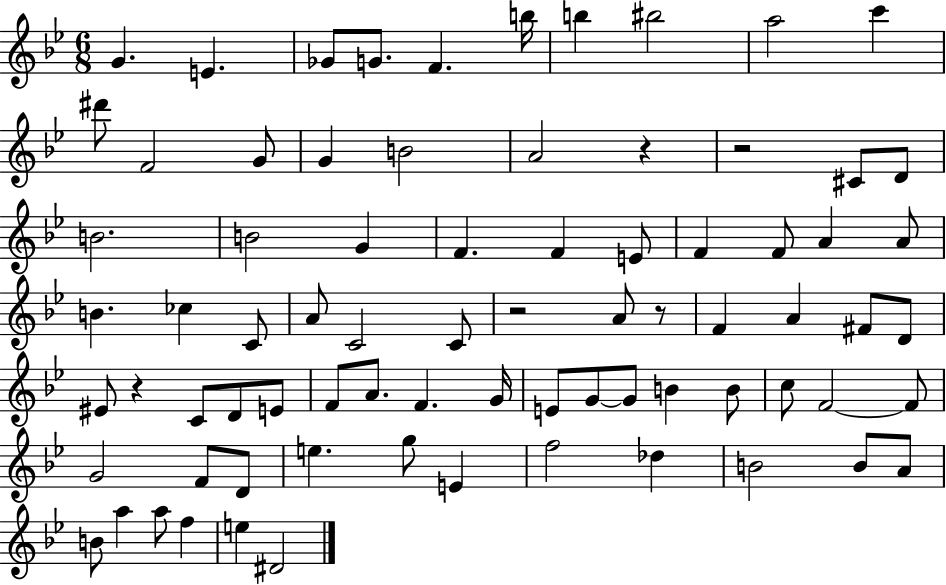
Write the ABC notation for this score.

X:1
T:
M:6/8
L:1/8
K:Bb
G3 =E3 | _G =G3/2 F3 =b/2 | =b2 ^b4 | a4 c'2 |
^d' F4 G | G2 =B4 | A4 z2 | z4 ^C D |
=B6 | =B4 G2 | F3 F2 =E | F2 F A2 A |
=B3 _c2 =C | A C4 C | z4 A z | F2 A2 ^F D |
^E z2 C D =E | F A3/2 F3 G/2 | =E G- G =B2 =B | c F4- F |
G4 F D | =e3 g =E2 | f4 _d2 | =B4 =B A |
=B a2 a f2 | =e2 ^D4 |]